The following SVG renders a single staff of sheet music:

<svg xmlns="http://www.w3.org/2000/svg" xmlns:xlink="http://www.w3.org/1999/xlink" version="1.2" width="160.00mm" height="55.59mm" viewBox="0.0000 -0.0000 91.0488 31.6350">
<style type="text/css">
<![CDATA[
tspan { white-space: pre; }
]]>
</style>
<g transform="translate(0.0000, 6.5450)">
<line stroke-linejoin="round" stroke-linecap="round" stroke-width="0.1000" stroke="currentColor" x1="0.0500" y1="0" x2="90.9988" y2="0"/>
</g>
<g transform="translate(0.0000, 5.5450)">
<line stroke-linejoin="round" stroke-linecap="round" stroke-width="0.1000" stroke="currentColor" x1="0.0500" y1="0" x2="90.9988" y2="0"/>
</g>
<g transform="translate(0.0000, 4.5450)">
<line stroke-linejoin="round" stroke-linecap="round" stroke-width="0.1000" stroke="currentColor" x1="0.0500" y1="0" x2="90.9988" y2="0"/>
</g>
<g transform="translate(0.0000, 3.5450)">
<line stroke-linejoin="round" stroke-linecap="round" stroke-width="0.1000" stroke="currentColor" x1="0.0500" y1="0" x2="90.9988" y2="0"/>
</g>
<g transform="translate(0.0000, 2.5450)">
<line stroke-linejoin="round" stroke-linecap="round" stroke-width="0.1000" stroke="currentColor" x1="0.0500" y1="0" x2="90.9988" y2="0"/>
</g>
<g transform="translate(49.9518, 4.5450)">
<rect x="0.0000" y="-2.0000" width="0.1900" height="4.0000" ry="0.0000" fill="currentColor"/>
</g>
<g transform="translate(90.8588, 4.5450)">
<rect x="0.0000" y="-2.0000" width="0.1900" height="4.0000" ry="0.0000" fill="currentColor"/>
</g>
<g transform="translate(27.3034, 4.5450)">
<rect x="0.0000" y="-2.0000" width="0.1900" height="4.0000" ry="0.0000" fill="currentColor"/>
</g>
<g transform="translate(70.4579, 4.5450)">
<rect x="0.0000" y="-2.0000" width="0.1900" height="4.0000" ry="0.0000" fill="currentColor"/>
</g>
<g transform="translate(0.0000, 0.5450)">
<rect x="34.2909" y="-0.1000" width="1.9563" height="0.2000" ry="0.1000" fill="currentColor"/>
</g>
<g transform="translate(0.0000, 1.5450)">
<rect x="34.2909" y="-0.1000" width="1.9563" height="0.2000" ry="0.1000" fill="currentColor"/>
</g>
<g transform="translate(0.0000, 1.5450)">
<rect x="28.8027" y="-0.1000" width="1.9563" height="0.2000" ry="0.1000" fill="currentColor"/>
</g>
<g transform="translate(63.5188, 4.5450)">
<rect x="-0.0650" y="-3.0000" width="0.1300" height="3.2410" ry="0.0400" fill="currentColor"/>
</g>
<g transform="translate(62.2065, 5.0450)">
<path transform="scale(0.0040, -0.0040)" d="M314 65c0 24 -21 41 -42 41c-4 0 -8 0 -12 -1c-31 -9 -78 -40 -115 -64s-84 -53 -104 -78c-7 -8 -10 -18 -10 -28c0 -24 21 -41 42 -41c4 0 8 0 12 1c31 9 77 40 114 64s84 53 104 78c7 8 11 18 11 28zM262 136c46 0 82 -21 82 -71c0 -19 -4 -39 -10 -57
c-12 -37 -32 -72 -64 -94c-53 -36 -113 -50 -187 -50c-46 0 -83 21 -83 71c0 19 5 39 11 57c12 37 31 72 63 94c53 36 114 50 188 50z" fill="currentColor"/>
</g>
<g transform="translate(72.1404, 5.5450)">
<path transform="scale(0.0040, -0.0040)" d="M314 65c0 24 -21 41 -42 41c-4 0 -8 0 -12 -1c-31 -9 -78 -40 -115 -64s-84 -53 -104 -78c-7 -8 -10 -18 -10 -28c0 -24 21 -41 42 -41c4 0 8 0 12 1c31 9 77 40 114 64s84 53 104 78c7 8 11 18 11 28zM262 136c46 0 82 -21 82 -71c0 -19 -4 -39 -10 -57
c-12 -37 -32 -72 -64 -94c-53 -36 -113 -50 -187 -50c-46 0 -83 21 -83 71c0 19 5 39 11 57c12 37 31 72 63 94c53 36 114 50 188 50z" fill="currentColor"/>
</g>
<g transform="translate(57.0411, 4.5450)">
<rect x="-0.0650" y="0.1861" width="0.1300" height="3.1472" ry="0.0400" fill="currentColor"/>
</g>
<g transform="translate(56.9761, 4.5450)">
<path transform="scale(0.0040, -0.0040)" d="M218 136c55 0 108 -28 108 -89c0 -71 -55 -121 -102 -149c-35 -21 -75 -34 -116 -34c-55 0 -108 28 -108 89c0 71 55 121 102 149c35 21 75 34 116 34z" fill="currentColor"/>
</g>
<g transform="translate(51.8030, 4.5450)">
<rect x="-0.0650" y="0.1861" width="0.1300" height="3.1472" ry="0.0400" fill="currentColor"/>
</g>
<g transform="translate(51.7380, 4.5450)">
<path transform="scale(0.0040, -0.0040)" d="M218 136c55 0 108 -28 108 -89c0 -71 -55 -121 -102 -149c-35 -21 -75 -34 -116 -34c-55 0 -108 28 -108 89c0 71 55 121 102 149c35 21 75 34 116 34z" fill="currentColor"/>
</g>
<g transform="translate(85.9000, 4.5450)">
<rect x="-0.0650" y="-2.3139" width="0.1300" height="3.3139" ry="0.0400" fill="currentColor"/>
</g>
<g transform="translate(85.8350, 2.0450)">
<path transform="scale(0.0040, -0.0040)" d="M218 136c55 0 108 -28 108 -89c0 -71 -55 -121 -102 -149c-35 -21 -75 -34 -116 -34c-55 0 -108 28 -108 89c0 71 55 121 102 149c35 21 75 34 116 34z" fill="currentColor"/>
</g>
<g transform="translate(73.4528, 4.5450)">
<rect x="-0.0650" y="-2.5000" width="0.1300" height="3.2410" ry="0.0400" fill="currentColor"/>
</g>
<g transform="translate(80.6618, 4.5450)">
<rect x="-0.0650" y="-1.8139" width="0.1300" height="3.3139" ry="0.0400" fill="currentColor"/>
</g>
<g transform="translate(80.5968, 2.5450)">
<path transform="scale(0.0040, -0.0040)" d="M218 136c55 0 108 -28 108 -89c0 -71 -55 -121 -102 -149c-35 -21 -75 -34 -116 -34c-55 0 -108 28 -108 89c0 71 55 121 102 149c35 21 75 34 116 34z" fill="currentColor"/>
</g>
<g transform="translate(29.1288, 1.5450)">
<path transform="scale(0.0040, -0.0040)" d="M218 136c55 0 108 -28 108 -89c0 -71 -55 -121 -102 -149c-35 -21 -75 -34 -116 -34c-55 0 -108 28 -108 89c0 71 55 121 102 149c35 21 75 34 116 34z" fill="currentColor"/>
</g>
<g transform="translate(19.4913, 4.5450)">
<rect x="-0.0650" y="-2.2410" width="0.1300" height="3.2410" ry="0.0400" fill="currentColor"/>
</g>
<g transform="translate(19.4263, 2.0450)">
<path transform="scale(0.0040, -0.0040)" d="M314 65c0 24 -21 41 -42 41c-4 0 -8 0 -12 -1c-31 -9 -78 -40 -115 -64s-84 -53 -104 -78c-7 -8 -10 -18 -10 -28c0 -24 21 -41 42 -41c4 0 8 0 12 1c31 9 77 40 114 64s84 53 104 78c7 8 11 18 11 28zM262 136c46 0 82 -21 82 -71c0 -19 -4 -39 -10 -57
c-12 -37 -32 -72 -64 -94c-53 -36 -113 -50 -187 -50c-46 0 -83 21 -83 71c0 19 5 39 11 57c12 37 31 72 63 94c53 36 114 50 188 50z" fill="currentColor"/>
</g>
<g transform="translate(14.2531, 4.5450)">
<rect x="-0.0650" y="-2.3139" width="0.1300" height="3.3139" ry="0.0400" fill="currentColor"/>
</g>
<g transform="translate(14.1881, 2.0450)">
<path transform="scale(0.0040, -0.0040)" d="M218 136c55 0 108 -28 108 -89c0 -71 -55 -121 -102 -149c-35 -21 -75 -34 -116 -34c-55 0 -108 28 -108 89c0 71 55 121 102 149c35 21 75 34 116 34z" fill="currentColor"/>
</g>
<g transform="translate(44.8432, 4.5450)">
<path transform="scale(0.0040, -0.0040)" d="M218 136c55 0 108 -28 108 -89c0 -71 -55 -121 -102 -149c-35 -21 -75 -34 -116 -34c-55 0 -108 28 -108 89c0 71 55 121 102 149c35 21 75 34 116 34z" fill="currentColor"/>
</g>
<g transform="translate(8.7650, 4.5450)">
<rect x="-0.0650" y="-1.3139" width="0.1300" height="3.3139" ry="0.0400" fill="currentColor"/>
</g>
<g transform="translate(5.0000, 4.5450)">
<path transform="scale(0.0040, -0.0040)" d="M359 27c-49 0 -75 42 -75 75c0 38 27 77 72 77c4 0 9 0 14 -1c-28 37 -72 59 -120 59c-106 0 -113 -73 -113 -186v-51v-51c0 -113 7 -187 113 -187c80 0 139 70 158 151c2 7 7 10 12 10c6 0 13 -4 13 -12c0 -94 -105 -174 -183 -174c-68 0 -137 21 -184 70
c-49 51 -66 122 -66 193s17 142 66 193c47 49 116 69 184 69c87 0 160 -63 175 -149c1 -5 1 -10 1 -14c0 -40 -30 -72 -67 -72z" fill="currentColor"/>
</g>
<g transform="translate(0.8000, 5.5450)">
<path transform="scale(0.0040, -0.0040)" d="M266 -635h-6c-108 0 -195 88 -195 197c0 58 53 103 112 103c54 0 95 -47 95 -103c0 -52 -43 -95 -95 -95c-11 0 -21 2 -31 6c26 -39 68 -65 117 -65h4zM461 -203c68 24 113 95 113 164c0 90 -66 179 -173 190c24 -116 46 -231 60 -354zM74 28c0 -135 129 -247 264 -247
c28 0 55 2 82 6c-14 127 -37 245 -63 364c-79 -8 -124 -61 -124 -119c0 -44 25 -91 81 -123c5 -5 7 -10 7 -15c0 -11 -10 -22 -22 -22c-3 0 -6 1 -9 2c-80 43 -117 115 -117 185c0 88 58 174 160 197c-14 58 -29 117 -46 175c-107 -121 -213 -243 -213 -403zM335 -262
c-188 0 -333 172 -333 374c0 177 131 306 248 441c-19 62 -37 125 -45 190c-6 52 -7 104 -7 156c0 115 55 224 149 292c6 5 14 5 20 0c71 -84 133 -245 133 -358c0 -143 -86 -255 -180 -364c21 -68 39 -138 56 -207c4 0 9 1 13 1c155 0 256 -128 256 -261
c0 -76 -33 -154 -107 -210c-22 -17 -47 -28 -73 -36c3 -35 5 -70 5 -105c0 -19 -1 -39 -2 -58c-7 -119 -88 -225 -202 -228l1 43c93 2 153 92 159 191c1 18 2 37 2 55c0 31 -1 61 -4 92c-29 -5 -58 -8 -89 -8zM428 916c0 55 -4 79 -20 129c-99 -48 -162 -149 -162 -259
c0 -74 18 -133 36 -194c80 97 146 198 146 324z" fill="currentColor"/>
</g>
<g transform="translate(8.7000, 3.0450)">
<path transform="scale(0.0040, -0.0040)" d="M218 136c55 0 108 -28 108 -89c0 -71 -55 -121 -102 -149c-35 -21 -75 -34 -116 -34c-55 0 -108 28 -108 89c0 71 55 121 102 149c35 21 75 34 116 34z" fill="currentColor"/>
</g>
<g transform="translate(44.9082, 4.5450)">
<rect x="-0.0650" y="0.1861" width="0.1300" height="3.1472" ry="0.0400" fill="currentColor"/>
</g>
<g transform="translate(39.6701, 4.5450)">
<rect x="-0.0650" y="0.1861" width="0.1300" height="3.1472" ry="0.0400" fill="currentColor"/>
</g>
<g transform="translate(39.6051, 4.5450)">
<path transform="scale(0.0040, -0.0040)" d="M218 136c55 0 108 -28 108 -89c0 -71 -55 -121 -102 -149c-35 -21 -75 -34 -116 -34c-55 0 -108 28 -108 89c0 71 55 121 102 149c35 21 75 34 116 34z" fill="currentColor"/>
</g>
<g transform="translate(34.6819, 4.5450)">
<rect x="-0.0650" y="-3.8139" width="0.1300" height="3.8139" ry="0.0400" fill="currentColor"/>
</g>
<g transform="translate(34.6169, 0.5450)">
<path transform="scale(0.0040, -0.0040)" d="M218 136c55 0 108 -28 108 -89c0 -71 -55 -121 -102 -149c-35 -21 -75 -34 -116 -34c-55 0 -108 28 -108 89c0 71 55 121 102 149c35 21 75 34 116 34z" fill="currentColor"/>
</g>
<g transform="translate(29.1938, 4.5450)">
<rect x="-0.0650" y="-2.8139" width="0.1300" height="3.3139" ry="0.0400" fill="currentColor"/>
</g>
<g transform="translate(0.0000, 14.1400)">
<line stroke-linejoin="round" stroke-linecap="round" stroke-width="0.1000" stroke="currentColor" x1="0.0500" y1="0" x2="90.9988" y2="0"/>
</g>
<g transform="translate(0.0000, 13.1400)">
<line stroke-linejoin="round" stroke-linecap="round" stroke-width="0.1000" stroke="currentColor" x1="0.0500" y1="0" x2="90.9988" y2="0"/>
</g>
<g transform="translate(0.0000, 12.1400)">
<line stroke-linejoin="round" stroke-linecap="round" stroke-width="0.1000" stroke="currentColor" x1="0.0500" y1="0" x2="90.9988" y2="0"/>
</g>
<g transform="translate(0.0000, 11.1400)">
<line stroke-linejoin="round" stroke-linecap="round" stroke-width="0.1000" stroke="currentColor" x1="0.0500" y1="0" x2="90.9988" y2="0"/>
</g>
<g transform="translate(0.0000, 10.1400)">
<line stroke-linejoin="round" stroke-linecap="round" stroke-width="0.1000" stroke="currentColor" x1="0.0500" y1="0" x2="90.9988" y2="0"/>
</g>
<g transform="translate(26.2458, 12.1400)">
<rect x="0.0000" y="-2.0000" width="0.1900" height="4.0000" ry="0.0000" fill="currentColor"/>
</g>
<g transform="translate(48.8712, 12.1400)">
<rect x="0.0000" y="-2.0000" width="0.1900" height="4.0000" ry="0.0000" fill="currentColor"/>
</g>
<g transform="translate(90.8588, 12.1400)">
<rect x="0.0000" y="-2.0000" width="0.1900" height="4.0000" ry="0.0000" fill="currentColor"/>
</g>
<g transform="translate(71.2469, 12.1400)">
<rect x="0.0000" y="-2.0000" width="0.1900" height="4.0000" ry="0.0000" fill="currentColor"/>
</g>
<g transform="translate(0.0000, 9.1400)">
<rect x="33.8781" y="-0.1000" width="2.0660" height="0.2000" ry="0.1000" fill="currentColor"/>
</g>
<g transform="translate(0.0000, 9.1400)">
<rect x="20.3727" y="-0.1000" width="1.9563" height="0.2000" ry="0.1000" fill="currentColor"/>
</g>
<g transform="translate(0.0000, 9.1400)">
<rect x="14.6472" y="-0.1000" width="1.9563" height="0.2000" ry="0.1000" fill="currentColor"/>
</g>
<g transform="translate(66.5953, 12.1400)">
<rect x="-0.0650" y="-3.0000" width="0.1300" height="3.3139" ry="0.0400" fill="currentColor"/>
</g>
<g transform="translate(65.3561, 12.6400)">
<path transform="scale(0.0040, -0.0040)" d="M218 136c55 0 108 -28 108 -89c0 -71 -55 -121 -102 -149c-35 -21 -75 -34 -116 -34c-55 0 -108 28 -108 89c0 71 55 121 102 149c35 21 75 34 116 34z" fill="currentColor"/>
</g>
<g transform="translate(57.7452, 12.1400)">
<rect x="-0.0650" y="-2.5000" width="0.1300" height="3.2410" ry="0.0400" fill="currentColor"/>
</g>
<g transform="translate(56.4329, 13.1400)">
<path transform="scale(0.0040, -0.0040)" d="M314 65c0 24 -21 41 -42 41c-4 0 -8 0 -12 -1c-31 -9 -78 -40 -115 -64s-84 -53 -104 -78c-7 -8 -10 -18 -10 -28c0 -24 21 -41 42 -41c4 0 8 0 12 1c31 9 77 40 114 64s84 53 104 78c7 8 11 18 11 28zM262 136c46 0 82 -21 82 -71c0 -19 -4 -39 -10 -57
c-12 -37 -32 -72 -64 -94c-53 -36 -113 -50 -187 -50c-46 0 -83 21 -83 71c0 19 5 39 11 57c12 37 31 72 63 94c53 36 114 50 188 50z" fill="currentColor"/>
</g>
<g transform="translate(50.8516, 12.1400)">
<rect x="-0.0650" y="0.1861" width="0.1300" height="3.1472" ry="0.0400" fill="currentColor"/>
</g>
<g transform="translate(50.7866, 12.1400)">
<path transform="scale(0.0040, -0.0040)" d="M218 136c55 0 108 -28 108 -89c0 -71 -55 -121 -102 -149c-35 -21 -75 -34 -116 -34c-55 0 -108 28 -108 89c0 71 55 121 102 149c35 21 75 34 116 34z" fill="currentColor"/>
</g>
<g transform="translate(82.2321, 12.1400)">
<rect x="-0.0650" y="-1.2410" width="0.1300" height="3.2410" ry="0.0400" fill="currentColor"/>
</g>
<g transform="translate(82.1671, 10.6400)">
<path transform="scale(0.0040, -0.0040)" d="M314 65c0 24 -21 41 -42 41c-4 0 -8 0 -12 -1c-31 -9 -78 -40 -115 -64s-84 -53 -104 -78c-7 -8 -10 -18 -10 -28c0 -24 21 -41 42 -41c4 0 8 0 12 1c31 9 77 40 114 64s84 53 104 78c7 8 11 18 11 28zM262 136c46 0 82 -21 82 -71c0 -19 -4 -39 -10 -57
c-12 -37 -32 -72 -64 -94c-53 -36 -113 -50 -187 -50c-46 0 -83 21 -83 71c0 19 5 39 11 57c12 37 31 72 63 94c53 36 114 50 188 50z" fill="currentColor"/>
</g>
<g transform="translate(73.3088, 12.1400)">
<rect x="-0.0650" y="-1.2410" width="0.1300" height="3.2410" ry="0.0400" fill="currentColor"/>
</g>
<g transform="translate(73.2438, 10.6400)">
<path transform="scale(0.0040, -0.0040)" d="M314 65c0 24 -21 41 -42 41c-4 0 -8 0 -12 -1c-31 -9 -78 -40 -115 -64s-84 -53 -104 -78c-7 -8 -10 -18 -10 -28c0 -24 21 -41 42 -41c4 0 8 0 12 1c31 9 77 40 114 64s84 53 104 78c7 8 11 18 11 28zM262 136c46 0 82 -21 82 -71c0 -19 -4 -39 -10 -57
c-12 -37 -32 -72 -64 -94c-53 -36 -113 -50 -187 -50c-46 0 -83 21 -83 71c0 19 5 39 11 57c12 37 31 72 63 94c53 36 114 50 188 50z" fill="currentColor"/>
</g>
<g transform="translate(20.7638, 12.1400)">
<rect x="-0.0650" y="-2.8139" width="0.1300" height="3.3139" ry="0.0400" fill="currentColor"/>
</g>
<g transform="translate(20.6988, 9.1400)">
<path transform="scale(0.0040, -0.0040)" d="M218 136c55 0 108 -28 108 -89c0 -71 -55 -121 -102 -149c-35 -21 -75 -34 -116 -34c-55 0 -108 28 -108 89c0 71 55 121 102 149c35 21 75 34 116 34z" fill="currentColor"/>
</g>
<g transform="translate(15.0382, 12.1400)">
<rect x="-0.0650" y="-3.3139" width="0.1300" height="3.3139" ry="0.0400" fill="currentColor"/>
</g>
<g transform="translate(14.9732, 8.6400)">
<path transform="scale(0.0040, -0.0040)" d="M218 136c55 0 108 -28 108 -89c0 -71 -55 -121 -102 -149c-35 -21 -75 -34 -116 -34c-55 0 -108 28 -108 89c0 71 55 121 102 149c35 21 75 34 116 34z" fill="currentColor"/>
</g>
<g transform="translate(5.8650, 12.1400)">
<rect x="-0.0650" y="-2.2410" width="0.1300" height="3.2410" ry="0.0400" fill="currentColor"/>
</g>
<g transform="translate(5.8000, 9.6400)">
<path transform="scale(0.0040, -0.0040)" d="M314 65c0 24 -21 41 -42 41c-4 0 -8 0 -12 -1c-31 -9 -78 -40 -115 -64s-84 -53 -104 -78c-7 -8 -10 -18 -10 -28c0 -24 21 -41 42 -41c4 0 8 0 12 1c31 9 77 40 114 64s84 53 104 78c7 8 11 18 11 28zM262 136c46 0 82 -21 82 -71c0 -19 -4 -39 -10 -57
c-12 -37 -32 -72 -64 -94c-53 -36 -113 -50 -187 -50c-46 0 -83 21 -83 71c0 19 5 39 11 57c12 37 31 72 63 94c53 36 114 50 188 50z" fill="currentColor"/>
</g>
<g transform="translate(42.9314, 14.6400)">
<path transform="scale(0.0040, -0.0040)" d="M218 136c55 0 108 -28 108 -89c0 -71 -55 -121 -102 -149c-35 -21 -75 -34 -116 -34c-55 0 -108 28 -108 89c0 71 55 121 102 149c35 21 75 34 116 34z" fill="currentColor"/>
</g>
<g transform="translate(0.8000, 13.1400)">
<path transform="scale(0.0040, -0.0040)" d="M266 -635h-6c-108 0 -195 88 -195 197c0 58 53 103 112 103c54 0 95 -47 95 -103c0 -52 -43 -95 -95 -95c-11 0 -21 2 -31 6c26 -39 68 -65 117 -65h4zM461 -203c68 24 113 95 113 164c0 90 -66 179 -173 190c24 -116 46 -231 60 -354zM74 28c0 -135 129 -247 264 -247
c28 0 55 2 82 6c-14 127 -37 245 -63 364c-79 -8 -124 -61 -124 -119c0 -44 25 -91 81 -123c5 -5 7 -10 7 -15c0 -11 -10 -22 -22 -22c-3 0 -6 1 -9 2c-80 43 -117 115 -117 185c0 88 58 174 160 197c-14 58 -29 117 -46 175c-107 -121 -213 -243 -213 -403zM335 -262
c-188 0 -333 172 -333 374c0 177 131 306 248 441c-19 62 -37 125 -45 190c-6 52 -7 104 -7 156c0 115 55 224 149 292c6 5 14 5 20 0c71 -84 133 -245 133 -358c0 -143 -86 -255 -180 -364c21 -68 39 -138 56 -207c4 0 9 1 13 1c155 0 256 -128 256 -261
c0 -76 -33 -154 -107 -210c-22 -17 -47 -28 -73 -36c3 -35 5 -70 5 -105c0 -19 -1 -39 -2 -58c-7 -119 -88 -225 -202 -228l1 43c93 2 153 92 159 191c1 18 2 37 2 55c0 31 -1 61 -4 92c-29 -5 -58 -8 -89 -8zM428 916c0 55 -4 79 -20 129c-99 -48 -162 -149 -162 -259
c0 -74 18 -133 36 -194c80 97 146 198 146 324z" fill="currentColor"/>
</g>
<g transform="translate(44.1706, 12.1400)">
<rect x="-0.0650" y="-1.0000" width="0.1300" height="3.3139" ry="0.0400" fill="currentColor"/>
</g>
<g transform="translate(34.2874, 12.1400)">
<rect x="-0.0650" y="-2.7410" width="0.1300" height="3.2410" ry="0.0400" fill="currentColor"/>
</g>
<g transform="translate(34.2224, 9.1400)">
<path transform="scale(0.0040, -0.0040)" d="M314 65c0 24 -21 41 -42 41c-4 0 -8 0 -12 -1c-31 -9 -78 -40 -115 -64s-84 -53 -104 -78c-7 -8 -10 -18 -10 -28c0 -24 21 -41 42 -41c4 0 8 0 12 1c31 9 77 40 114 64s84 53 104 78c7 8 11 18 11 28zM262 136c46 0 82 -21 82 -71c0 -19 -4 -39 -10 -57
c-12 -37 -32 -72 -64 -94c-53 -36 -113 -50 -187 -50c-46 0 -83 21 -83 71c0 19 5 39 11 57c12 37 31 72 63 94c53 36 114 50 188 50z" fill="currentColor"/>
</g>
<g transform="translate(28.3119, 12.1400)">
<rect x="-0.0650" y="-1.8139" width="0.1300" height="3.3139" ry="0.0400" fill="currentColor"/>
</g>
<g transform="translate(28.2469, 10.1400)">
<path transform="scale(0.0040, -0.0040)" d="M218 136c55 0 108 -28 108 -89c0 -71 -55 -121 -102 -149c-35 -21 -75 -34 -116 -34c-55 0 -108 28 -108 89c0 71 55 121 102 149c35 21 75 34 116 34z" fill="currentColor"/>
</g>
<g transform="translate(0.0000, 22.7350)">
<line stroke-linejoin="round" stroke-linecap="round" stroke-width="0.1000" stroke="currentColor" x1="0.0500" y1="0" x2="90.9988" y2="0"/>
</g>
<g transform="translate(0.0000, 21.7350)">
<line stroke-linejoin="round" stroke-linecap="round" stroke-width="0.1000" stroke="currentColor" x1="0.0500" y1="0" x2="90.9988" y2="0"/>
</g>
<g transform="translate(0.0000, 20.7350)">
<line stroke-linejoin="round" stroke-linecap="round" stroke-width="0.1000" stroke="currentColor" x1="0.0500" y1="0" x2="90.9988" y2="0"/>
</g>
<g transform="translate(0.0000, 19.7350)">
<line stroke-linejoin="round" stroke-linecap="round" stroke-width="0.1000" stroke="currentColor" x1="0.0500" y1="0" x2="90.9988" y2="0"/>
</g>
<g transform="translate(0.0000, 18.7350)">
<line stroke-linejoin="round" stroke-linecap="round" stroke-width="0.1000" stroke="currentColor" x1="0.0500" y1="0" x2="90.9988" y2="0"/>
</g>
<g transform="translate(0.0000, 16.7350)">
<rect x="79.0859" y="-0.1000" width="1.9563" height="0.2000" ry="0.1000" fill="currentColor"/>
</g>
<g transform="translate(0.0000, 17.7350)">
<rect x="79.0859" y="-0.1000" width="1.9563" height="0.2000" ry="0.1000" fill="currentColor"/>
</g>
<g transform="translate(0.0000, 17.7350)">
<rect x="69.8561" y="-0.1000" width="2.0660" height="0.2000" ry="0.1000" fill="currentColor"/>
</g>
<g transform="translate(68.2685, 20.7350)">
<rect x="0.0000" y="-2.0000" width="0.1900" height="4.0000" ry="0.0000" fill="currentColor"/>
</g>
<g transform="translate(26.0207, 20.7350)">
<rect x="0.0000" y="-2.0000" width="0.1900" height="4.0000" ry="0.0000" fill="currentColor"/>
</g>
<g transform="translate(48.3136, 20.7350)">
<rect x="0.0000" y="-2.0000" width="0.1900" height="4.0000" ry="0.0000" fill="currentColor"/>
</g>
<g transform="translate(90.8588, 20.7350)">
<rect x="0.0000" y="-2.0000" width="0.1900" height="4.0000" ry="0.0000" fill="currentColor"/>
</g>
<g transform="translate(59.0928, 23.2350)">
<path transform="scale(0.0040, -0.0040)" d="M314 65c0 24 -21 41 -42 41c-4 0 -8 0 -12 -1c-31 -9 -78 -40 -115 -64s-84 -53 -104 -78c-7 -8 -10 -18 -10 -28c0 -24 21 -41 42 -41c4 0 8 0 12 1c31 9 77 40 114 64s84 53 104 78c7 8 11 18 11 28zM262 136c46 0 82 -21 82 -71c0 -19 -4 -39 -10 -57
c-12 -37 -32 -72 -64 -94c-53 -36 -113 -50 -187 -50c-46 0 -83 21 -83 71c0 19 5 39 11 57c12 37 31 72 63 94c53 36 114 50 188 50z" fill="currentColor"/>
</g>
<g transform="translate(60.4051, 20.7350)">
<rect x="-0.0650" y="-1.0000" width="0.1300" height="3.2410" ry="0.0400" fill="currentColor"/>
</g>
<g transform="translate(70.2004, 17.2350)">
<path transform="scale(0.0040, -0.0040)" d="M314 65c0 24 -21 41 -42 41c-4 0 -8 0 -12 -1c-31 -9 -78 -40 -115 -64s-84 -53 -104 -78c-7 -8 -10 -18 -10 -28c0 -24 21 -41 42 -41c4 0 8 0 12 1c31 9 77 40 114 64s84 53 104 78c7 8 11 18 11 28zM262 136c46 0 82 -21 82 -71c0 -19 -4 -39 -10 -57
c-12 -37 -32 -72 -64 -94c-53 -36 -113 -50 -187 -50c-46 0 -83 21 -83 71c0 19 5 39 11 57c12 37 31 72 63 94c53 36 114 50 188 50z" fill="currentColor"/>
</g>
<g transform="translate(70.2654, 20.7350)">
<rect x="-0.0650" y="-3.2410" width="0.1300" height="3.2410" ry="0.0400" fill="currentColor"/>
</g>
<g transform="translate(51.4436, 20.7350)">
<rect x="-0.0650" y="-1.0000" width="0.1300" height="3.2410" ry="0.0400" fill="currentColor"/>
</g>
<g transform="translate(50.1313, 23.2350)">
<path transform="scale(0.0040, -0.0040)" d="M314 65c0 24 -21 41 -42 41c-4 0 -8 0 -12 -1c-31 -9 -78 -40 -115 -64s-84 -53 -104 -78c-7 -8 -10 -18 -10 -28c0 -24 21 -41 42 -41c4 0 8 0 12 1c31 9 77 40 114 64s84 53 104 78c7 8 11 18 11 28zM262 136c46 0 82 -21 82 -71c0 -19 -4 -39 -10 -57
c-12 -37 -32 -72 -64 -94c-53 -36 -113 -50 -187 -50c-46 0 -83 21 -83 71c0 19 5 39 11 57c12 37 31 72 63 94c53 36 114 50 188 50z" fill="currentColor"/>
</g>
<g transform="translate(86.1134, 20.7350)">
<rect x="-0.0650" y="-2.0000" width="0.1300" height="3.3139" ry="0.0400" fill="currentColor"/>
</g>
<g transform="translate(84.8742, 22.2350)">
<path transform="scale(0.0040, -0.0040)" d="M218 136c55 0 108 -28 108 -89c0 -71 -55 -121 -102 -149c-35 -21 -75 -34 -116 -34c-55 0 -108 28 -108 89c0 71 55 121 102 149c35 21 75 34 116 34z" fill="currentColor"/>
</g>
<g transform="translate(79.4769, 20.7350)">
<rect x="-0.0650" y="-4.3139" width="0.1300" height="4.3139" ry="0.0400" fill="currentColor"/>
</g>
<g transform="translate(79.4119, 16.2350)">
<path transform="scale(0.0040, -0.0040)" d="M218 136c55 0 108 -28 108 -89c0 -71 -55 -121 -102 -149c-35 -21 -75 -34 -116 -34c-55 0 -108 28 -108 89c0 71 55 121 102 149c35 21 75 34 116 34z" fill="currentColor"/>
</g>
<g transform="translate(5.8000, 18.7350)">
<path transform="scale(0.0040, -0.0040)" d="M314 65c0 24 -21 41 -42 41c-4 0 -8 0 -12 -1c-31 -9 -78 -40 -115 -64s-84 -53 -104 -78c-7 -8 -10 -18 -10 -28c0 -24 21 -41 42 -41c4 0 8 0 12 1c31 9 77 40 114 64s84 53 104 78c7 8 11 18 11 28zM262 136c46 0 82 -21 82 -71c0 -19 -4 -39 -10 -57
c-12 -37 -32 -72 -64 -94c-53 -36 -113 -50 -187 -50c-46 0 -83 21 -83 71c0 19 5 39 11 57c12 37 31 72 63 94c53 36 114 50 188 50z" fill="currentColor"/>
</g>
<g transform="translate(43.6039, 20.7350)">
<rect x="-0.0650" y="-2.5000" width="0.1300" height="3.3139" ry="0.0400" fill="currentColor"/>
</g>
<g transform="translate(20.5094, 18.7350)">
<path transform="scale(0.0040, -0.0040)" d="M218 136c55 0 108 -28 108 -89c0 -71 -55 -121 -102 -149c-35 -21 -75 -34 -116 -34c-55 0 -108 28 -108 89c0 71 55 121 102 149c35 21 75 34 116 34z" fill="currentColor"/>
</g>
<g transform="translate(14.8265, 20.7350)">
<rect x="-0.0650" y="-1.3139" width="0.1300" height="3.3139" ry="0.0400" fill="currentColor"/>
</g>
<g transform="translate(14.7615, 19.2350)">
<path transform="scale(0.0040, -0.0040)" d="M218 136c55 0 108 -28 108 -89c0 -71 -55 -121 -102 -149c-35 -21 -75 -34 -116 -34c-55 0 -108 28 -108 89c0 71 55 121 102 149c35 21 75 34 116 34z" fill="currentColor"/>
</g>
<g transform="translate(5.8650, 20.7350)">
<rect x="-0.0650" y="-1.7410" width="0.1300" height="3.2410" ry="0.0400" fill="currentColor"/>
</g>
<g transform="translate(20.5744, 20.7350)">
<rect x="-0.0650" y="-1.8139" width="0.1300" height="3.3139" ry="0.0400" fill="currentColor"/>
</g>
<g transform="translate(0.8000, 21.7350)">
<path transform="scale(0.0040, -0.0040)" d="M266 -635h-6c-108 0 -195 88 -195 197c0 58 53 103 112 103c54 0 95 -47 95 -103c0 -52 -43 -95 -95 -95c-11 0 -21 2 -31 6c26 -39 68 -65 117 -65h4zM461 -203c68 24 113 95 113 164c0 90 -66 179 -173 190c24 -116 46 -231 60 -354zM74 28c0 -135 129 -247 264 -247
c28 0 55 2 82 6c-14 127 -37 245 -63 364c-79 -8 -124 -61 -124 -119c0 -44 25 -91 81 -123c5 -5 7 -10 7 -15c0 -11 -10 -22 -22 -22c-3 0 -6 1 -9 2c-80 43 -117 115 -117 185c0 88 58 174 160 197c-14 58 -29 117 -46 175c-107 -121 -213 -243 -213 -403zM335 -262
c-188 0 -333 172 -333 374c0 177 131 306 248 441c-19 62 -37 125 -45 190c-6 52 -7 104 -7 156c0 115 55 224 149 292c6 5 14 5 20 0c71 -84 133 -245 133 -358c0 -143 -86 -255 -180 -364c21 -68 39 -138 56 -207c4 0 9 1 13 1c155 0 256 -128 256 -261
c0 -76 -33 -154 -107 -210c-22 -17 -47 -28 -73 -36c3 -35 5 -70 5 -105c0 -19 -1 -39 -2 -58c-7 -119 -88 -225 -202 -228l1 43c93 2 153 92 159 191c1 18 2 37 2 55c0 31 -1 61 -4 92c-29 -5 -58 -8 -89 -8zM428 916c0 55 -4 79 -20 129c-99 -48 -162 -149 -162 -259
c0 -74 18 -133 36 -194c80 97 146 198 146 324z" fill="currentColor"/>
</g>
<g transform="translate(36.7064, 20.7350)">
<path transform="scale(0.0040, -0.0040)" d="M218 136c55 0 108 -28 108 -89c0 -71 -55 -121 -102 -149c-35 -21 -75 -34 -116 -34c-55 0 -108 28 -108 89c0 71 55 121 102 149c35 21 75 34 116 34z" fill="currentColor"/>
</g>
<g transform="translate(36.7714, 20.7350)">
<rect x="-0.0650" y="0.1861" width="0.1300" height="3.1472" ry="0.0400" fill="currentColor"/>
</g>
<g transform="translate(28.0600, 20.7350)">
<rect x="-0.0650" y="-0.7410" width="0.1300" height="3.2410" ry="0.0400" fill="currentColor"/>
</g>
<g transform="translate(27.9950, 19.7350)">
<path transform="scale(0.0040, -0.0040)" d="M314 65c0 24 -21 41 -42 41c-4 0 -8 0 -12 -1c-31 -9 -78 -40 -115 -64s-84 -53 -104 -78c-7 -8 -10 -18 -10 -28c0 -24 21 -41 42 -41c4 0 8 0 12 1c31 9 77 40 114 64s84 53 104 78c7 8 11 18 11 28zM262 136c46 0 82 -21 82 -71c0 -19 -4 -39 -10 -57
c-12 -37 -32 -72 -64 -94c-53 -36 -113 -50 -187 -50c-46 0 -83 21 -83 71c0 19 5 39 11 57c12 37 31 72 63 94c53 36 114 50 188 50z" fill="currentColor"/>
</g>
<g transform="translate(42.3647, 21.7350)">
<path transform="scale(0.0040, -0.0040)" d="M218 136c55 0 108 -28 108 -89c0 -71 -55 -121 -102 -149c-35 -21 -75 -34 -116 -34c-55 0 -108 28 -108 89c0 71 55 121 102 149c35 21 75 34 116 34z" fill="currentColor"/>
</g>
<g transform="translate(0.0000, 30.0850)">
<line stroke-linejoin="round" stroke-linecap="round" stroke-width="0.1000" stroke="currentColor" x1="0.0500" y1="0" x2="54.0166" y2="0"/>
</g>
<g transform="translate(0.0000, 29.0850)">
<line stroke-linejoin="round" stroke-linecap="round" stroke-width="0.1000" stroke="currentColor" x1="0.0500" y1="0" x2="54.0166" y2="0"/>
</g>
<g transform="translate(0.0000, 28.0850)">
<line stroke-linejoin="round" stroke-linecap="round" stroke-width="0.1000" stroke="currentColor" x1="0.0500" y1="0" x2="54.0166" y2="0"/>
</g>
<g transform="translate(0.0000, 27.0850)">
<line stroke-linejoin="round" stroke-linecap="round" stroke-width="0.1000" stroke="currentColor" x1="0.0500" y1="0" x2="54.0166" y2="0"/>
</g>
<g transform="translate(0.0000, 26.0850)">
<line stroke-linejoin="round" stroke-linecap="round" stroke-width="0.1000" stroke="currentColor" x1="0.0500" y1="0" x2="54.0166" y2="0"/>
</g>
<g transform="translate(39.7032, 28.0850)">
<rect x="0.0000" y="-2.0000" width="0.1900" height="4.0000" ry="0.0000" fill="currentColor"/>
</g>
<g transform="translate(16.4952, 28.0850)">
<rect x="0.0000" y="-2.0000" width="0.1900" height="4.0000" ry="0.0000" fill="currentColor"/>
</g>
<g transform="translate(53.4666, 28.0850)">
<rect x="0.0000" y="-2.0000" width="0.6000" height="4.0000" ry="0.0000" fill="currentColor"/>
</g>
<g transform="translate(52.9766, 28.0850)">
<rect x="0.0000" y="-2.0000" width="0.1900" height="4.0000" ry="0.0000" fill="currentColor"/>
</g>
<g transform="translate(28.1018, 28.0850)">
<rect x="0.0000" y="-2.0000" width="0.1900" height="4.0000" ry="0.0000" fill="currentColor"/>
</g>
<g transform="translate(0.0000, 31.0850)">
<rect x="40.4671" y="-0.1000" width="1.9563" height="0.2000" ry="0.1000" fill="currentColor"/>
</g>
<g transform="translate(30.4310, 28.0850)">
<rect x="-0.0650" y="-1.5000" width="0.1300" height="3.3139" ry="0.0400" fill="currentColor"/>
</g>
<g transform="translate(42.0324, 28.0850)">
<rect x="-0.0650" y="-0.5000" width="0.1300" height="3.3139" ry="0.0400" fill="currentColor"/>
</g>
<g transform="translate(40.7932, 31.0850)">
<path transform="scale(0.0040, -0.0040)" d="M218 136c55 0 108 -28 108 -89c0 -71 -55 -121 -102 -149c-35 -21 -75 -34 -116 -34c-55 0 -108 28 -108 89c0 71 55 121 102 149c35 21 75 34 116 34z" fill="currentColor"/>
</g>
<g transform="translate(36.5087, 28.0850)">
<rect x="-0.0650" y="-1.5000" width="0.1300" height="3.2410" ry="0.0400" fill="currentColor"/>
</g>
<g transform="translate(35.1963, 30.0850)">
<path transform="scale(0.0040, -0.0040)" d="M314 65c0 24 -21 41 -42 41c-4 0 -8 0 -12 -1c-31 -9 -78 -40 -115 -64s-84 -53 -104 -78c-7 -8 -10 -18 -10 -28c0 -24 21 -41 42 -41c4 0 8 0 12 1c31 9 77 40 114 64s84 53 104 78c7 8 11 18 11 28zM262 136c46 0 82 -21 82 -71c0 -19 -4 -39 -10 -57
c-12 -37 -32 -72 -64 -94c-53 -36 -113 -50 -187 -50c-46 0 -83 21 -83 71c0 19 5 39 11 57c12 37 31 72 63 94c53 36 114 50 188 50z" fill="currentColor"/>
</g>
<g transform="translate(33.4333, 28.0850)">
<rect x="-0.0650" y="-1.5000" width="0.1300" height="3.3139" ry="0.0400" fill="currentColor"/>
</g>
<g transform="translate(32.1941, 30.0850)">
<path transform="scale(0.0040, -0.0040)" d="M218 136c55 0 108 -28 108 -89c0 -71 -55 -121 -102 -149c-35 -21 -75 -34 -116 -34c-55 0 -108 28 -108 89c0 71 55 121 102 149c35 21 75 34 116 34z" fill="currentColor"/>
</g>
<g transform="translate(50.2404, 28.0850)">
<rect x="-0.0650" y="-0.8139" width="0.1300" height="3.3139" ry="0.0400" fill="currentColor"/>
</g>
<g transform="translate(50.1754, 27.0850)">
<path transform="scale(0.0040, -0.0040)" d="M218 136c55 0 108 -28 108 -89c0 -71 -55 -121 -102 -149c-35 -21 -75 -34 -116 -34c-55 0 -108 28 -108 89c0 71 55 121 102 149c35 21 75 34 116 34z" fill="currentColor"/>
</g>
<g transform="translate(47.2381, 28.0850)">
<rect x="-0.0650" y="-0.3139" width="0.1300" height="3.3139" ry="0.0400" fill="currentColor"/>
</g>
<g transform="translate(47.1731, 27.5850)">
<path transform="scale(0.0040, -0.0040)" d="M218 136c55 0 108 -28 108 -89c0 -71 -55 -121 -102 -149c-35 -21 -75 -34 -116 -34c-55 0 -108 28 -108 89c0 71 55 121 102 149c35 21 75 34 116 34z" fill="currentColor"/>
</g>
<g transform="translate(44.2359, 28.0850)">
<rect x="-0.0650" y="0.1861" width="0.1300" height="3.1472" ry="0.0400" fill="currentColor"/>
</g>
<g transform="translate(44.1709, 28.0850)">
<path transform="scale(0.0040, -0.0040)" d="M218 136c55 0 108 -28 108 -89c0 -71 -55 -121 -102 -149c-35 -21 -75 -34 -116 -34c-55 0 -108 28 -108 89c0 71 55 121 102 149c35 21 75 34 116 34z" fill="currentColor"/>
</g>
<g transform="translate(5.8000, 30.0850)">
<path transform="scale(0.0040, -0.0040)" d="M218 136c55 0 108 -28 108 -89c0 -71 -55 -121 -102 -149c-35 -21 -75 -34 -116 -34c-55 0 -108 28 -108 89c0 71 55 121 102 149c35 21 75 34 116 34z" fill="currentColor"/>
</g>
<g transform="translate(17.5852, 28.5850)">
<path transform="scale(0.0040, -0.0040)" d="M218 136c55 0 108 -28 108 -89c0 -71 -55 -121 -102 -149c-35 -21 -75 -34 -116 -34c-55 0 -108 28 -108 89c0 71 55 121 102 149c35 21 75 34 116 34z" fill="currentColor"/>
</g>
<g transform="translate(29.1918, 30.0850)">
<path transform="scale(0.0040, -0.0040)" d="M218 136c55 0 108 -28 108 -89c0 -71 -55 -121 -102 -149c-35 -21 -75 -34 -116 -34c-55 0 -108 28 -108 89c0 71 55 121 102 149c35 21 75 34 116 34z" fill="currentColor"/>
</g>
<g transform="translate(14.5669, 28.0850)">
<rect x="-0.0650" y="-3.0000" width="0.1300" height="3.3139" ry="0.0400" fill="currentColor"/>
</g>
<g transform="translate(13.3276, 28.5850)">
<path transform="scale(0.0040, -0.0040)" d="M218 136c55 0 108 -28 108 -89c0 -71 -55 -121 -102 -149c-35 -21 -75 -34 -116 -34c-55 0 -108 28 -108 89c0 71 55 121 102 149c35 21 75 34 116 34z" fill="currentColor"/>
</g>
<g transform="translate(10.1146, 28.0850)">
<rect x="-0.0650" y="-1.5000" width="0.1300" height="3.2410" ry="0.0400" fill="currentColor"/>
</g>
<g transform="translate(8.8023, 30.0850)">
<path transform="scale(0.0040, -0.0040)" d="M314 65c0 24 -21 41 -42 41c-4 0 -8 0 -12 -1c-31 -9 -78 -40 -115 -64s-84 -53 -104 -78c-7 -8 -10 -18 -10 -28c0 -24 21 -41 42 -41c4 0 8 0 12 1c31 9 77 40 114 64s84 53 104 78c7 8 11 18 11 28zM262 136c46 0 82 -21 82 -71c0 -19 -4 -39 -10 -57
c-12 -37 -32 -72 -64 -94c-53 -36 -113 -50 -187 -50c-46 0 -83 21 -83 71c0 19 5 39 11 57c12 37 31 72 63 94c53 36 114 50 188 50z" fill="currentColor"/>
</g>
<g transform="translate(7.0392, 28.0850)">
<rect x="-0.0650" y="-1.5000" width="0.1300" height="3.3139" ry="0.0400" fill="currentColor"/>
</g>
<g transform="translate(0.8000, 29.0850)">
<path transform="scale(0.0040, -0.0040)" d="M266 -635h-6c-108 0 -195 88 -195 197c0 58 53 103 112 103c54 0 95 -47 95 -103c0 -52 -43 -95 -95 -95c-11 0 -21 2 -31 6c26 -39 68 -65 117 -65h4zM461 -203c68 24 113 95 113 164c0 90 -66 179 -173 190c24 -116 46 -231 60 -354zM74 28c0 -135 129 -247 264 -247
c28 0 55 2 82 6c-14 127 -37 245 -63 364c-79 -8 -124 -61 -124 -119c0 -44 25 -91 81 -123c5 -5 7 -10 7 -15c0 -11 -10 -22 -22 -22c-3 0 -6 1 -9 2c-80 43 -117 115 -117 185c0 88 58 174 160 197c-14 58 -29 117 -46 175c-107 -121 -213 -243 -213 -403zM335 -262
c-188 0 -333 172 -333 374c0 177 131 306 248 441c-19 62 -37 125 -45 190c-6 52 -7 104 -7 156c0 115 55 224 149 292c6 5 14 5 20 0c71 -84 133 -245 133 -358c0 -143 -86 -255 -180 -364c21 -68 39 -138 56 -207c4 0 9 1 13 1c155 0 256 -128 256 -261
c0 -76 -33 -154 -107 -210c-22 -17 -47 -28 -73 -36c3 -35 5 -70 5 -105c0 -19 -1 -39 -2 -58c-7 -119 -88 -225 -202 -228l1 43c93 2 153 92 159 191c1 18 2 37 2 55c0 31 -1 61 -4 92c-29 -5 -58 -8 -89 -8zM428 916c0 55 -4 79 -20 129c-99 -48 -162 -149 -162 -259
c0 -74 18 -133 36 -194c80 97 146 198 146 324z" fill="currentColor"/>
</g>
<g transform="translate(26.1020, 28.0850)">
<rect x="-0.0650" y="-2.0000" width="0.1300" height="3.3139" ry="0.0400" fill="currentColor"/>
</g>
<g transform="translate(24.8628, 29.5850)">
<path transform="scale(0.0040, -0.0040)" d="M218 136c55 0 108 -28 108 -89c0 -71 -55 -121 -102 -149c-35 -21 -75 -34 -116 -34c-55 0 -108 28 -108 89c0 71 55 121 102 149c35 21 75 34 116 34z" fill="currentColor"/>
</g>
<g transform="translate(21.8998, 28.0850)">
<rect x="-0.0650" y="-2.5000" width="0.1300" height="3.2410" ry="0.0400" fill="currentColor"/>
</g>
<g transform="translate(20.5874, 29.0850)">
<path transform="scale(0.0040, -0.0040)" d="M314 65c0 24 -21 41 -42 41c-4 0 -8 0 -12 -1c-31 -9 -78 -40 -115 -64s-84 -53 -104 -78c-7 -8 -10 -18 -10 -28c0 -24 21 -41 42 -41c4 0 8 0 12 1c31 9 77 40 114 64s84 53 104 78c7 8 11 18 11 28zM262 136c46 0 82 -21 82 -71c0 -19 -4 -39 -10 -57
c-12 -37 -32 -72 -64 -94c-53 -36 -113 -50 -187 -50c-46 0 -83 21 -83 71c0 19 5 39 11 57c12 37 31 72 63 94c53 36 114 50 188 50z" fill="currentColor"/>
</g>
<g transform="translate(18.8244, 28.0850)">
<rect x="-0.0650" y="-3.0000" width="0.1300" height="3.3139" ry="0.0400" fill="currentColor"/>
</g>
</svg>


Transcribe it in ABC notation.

X:1
T:
M:C
L:1/8
K:C
e2 g2 g4 | a2 c'2 B2 B2 | B2 B2 A4 | G4 f2 g2 |
g4 b2 a2 | f2 a4 D2 | B2 G4 A2 | e4 e4 |
f4 e2 f2 | d4 B2 G2 | D4 D4 | b4 d'2 F2 |
E2 E4 A2 | A2 G4 F2 | E2 E2 E4 | C2 B2 c2 d2 |]